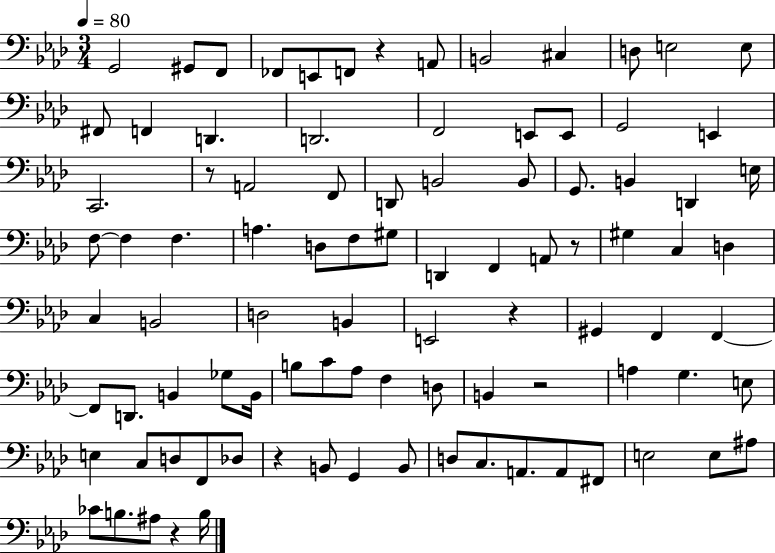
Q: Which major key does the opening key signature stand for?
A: Ab major